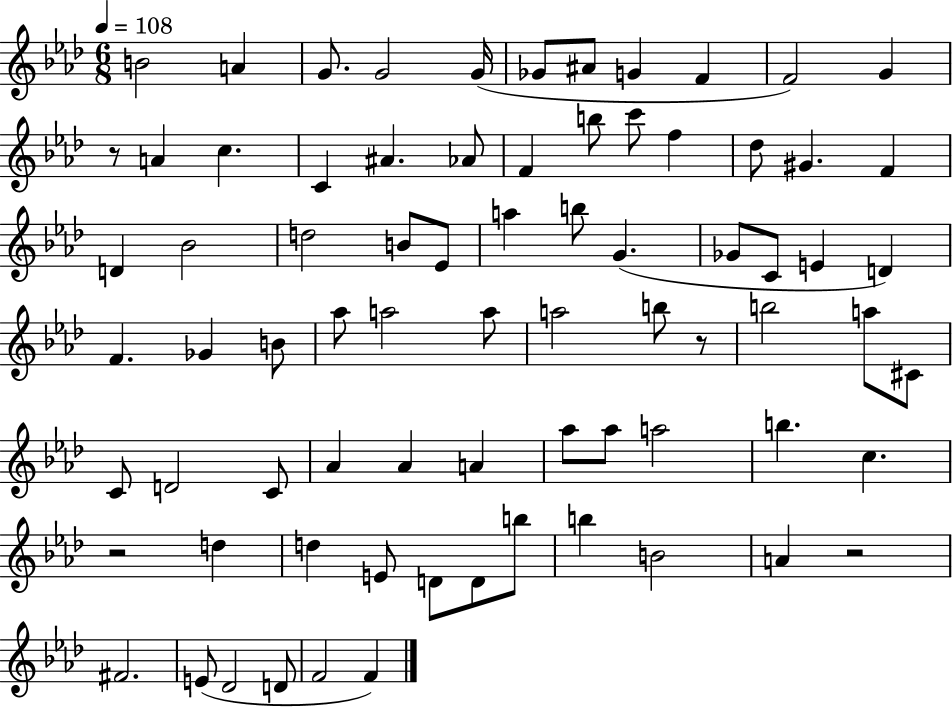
X:1
T:
M:6/8
L:1/8
Q:1/4=108
K:Ab
=B4 =A2 | G3/2 G4 (G/2 | _G ^A =G2 F2 | F4) G2 |
z =A2 c3 | C2 ^A3 _A | F2 =b c' f2 | d ^G3 F2 |
=D2 B4 | =d4 =B E | =a2 =b (G3 | _G C =E2 =D2) |
F3 _G2 =B | a =a4 =a | =a4 =b z | =b4 =a ^C |
C =D4 C | A2 A2 =A2 | a a =a4 | =b3 c3 |
z4 =d2 | =d2 =E =D =D =b | =b2 =B4 | =A2 z4 |
^F6 | (=E D4 =D | F4 F2) |]